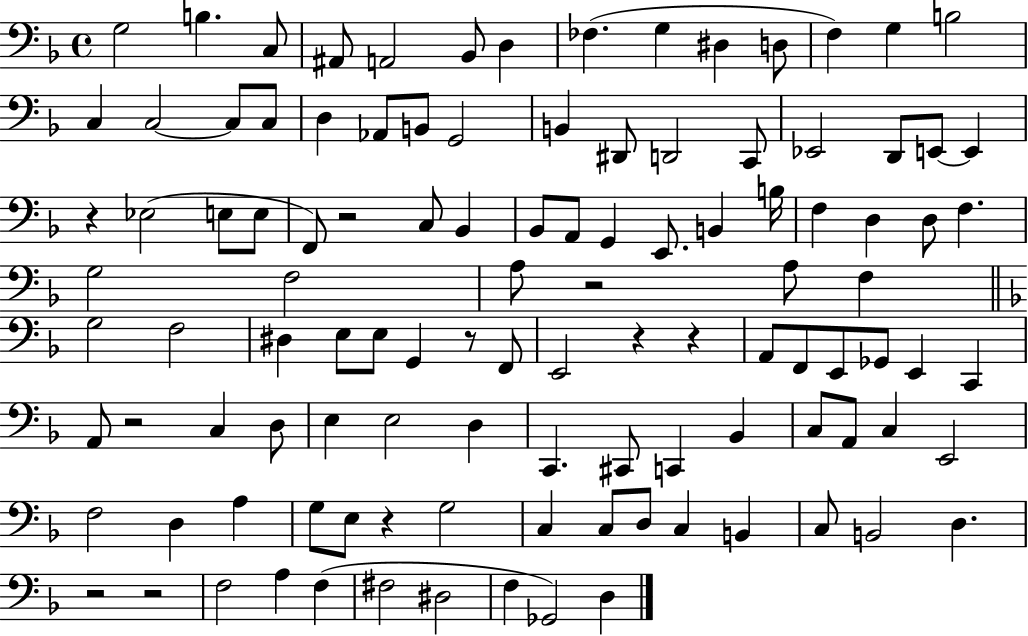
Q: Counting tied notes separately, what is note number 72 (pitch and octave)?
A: C2